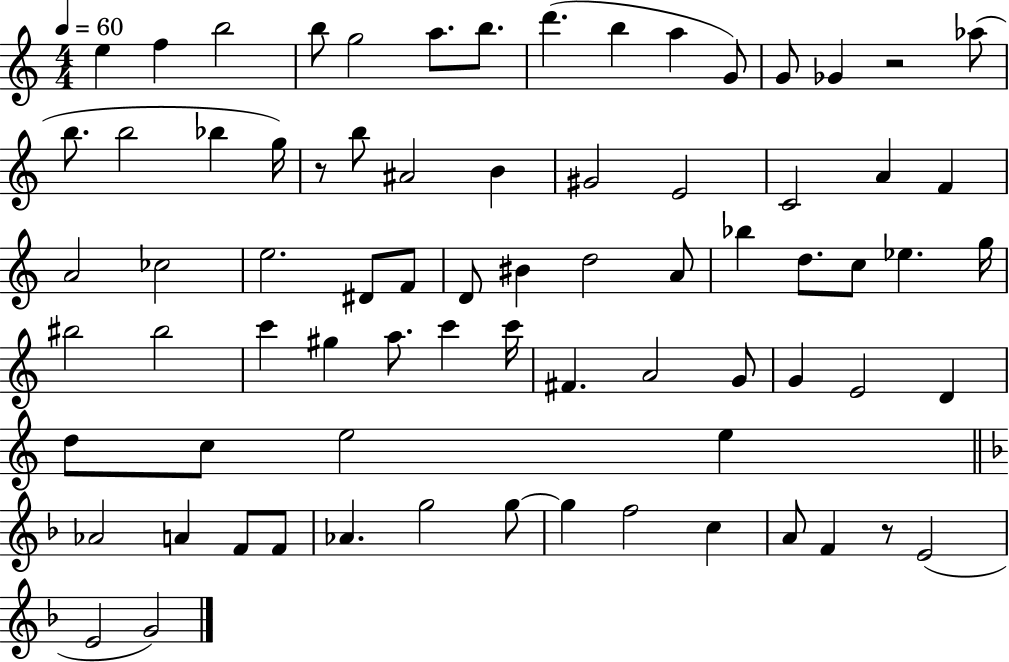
E5/q F5/q B5/h B5/e G5/h A5/e. B5/e. D6/q. B5/q A5/q G4/e G4/e Gb4/q R/h Ab5/e B5/e. B5/h Bb5/q G5/s R/e B5/e A#4/h B4/q G#4/h E4/h C4/h A4/q F4/q A4/h Cb5/h E5/h. D#4/e F4/e D4/e B#4/q D5/h A4/e Bb5/q D5/e. C5/e Eb5/q. G5/s B#5/h B#5/h C6/q G#5/q A5/e. C6/q C6/s F#4/q. A4/h G4/e G4/q E4/h D4/q D5/e C5/e E5/h E5/q Ab4/h A4/q F4/e F4/e Ab4/q. G5/h G5/e G5/q F5/h C5/q A4/e F4/q R/e E4/h E4/h G4/h